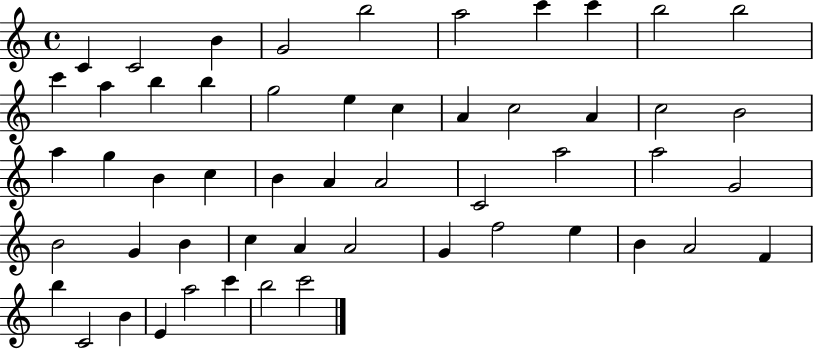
X:1
T:
M:C
L:1/8
K:C
C2 C4 B2 | G4 b4 | a4 c'2 c'2 | b4 b4 |
c'2 a2 b2 b2 | g4 e2 c2 | A2 c4 A2 | c4 B4 |
a2 g2 B2 c2 | B2 A2 A4 | C4 a4 | a4 G4 |
B4 G2 B2 | c2 A2 A4 | G2 f4 e2 | B2 A4 F2 |
b2 C4 B2 | E2 a4 c'2 | b4 c'4 |]